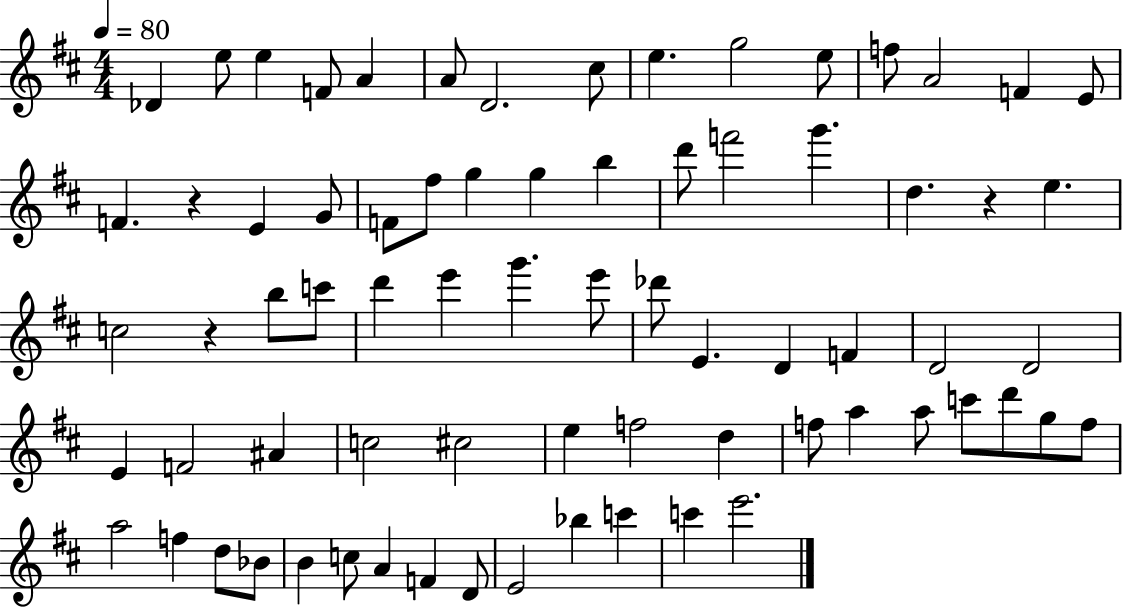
Db4/q E5/e E5/q F4/e A4/q A4/e D4/h. C#5/e E5/q. G5/h E5/e F5/e A4/h F4/q E4/e F4/q. R/q E4/q G4/e F4/e F#5/e G5/q G5/q B5/q D6/e F6/h G6/q. D5/q. R/q E5/q. C5/h R/q B5/e C6/e D6/q E6/q G6/q. E6/e Db6/e E4/q. D4/q F4/q D4/h D4/h E4/q F4/h A#4/q C5/h C#5/h E5/q F5/h D5/q F5/e A5/q A5/e C6/e D6/e G5/e F5/e A5/h F5/q D5/e Bb4/e B4/q C5/e A4/q F4/q D4/e E4/h Bb5/q C6/q C6/q E6/h.